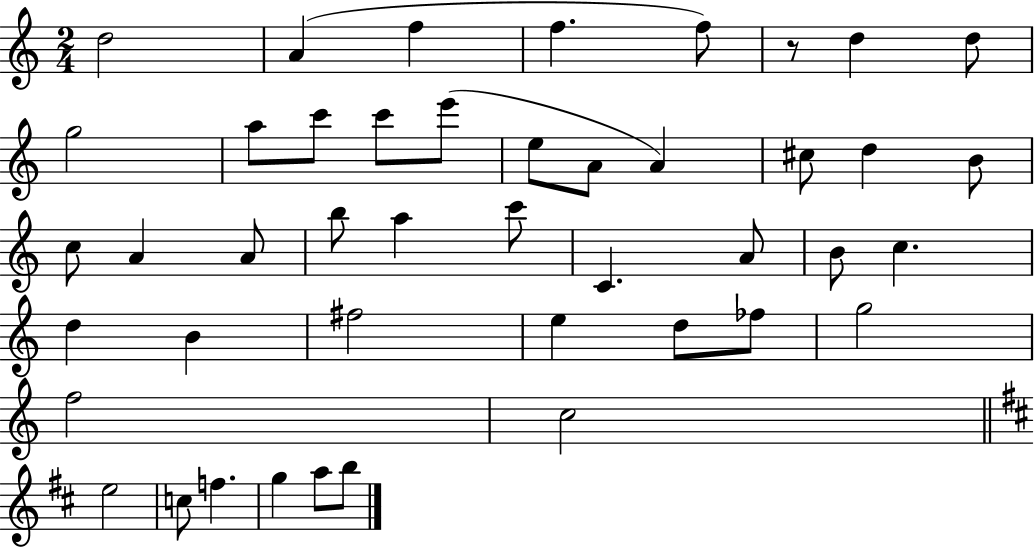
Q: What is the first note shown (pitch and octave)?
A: D5